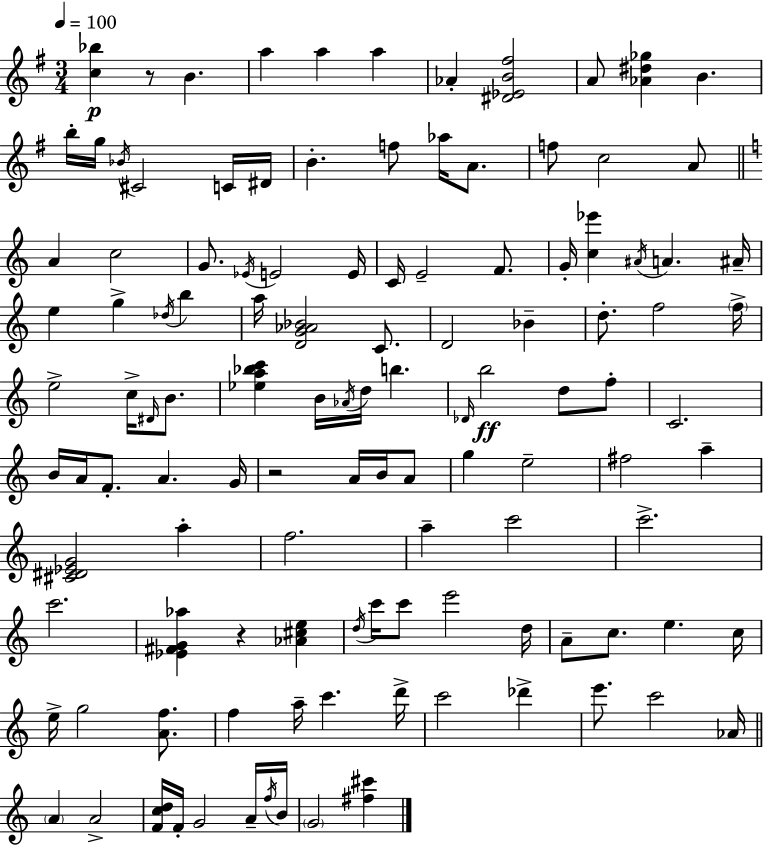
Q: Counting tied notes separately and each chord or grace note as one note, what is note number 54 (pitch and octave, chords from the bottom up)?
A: [Eb5,A5,Bb5,C6]